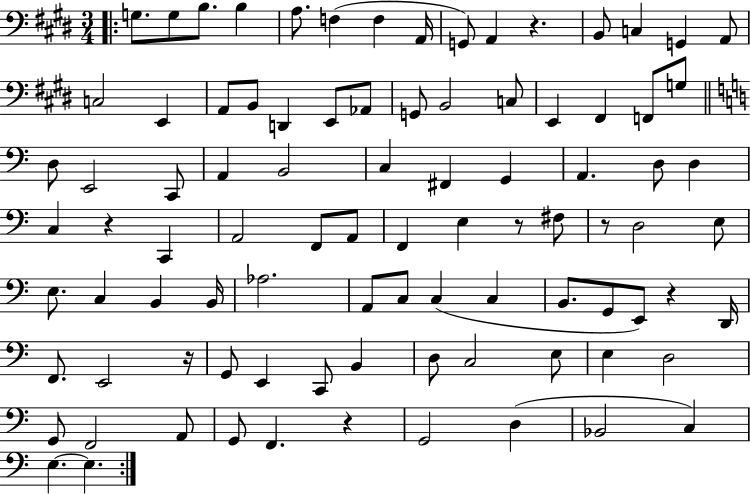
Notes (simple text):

G3/e. G3/e B3/e. B3/q A3/e. F3/q F3/q A2/s G2/e A2/q R/q. B2/e C3/q G2/q A2/e C3/h E2/q A2/e B2/e D2/q E2/e Ab2/e G2/e B2/h C3/e E2/q F#2/q F2/e G3/e D3/e E2/h C2/e A2/q B2/h C3/q F#2/q G2/q A2/q. D3/e D3/q C3/q R/q C2/q A2/h F2/e A2/e F2/q E3/q R/e F#3/e R/e D3/h E3/e E3/e. C3/q B2/q B2/s Ab3/h. A2/e C3/e C3/q C3/q B2/e. G2/e E2/e R/q D2/s F2/e. E2/h R/s G2/e E2/q C2/e B2/q D3/e C3/h E3/e E3/q D3/h G2/e F2/h A2/e G2/e F2/q. R/q G2/h D3/q Bb2/h C3/q E3/q. E3/q.